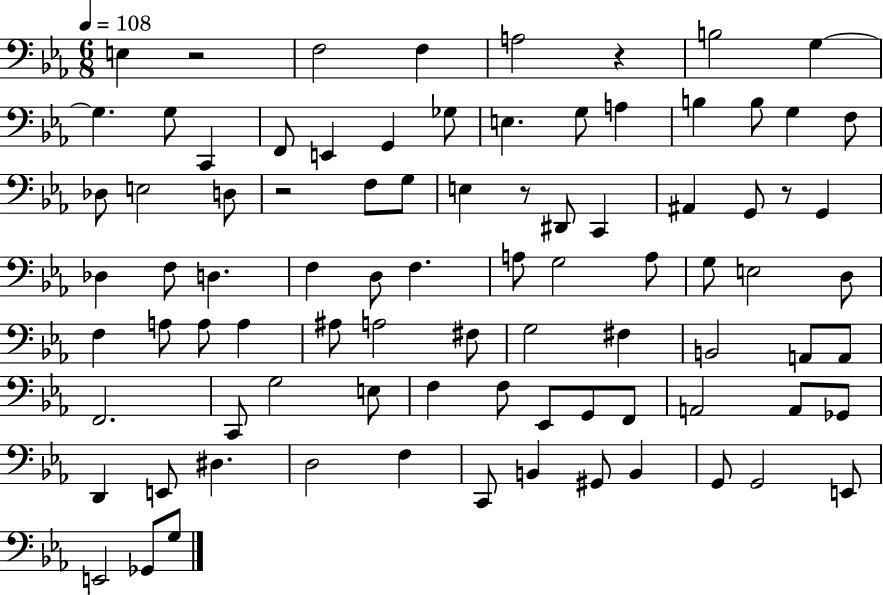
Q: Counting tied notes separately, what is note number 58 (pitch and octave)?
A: G3